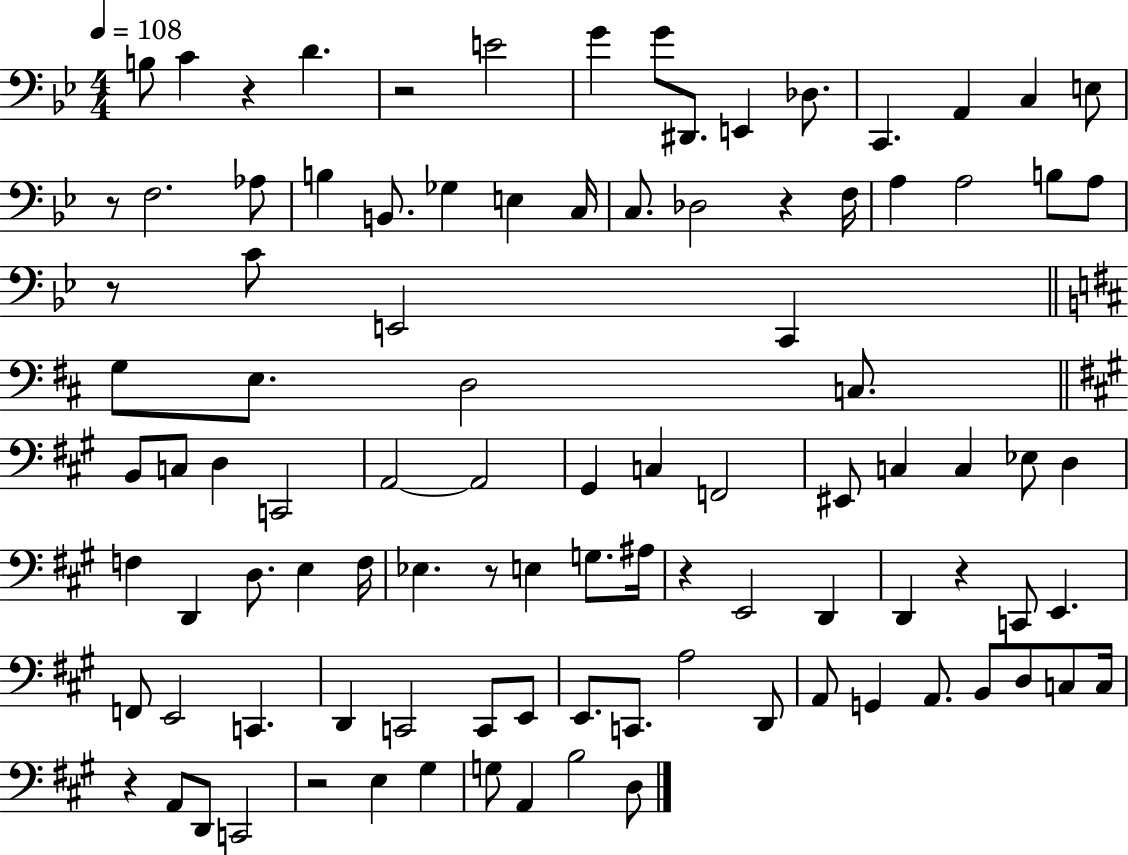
B3/e C4/q R/q D4/q. R/h E4/h G4/q G4/e D#2/e. E2/q Db3/e. C2/q. A2/q C3/q E3/e R/e F3/h. Ab3/e B3/q B2/e. Gb3/q E3/q C3/s C3/e. Db3/h R/q F3/s A3/q A3/h B3/e A3/e R/e C4/e E2/h C2/q G3/e E3/e. D3/h C3/e. B2/e C3/e D3/q C2/h A2/h A2/h G#2/q C3/q F2/h E#2/e C3/q C3/q Eb3/e D3/q F3/q D2/q D3/e. E3/q F3/s Eb3/q. R/e E3/q G3/e. A#3/s R/q E2/h D2/q D2/q R/q C2/e E2/q. F2/e E2/h C2/q. D2/q C2/h C2/e E2/e E2/e. C2/e. A3/h D2/e A2/e G2/q A2/e. B2/e D3/e C3/e C3/s R/q A2/e D2/e C2/h R/h E3/q G#3/q G3/e A2/q B3/h D3/e